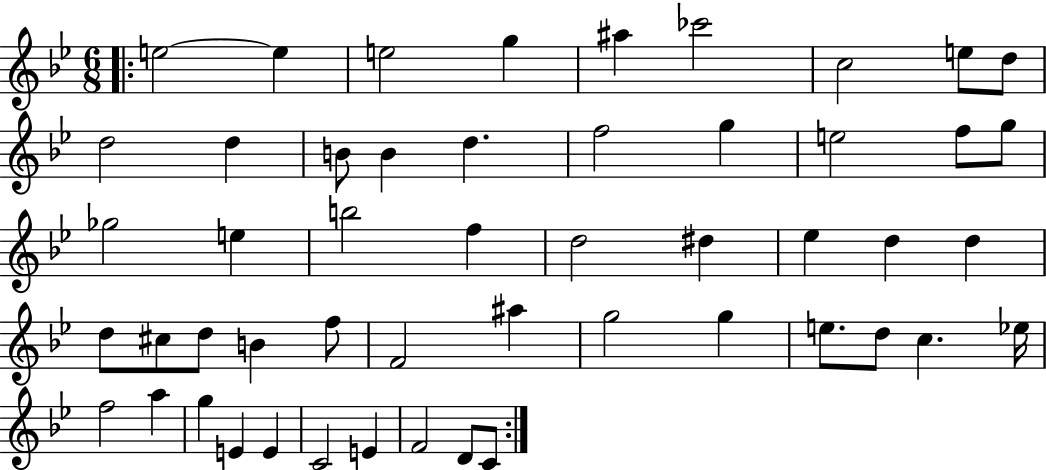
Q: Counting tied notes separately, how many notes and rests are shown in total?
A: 51